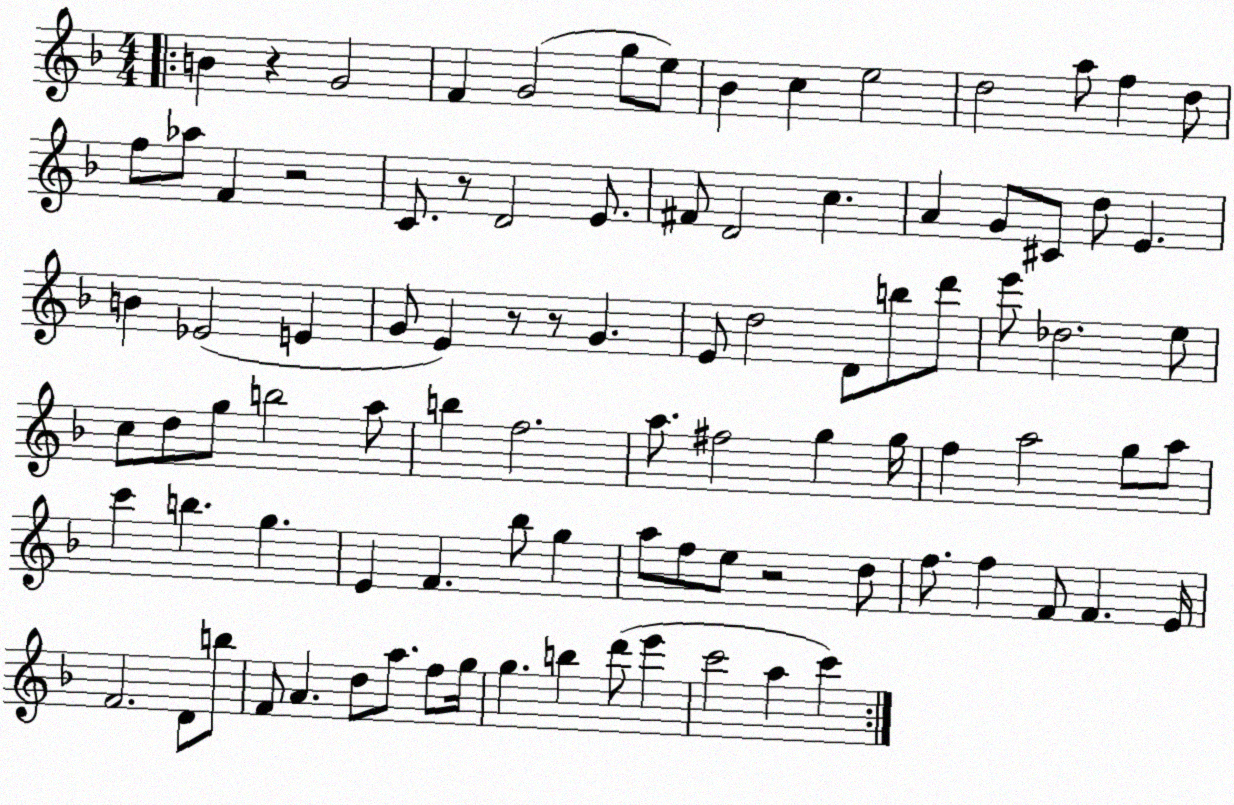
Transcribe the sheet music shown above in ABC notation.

X:1
T:
M:4/4
L:1/8
K:F
|: =B2 z2 G4 | F2 (G4 g e) | B2 c2 e4 | d4 a f2 d |
f _a F2 z4 | C3/2 z D4 E3/2 | ^F D4 c3 | A2 G ^C d E3 |
=B2 (_E4 =E2 | G E2) z z G3 | E d4 D =b d' | e' _d6 e |
c d g =b4 a | =b2 f6 | a3/2 ^f4 g2 g/2 | f2 a4 g a |
c'2 =b3 g3 | E2 F3 b g2 | a f e z4 d | f3/2 f2 F F3 E/2 |
F6 D =b | F A3 d a3/2 f g/2 | g3 =b2 (d' e'2 | c'4 a2 c'2) :|